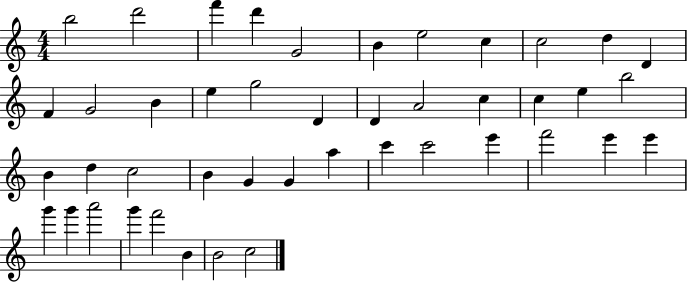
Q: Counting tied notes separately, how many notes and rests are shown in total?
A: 44